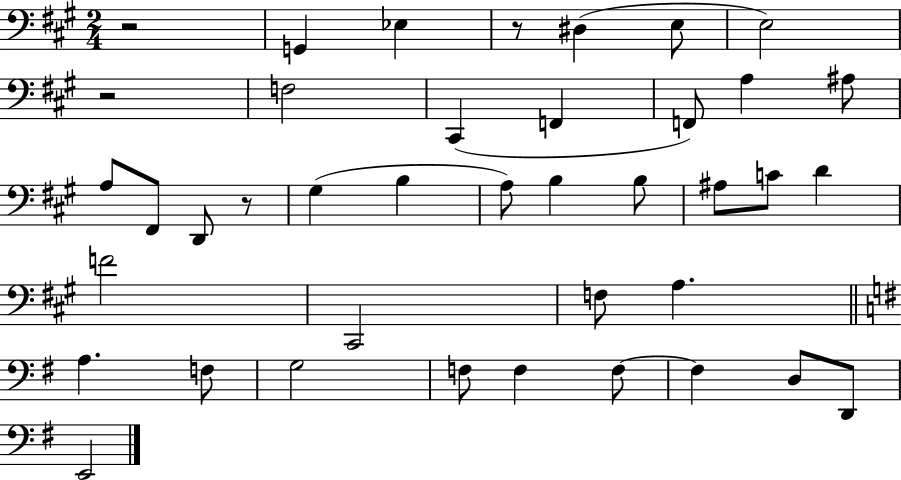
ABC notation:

X:1
T:
M:2/4
L:1/8
K:A clef=bass
z4 | =G,,2 _E,2 | z (^D,2 E, | E,4) |
z4 | =F,4 | (C,,2 =F,,2 | =F,,) A,2 ^A, |
A, F,, D,, z | (G,2 B,2 | A,) B,2 B, | ^A, =C D2 |
=F4 | C,,4 | =F, A,3 ||
K:G clef=bass
A,3 =F, | G,4 | =F, =F,2 =F,- | =F,2 D, D,, |
E,,4 |]